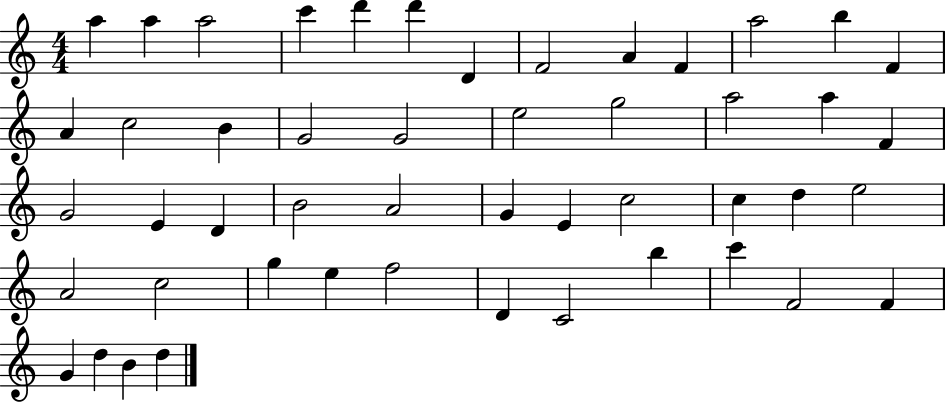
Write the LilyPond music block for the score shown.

{
  \clef treble
  \numericTimeSignature
  \time 4/4
  \key c \major
  a''4 a''4 a''2 | c'''4 d'''4 d'''4 d'4 | f'2 a'4 f'4 | a''2 b''4 f'4 | \break a'4 c''2 b'4 | g'2 g'2 | e''2 g''2 | a''2 a''4 f'4 | \break g'2 e'4 d'4 | b'2 a'2 | g'4 e'4 c''2 | c''4 d''4 e''2 | \break a'2 c''2 | g''4 e''4 f''2 | d'4 c'2 b''4 | c'''4 f'2 f'4 | \break g'4 d''4 b'4 d''4 | \bar "|."
}